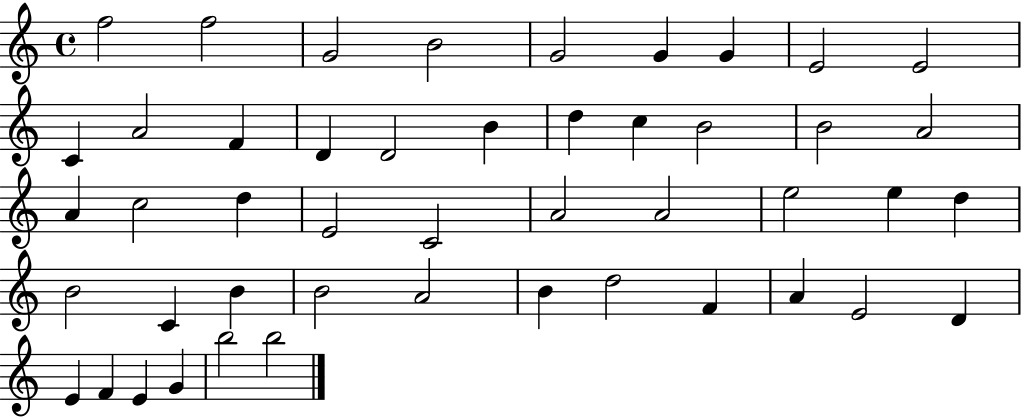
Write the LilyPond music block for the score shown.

{
  \clef treble
  \time 4/4
  \defaultTimeSignature
  \key c \major
  f''2 f''2 | g'2 b'2 | g'2 g'4 g'4 | e'2 e'2 | \break c'4 a'2 f'4 | d'4 d'2 b'4 | d''4 c''4 b'2 | b'2 a'2 | \break a'4 c''2 d''4 | e'2 c'2 | a'2 a'2 | e''2 e''4 d''4 | \break b'2 c'4 b'4 | b'2 a'2 | b'4 d''2 f'4 | a'4 e'2 d'4 | \break e'4 f'4 e'4 g'4 | b''2 b''2 | \bar "|."
}